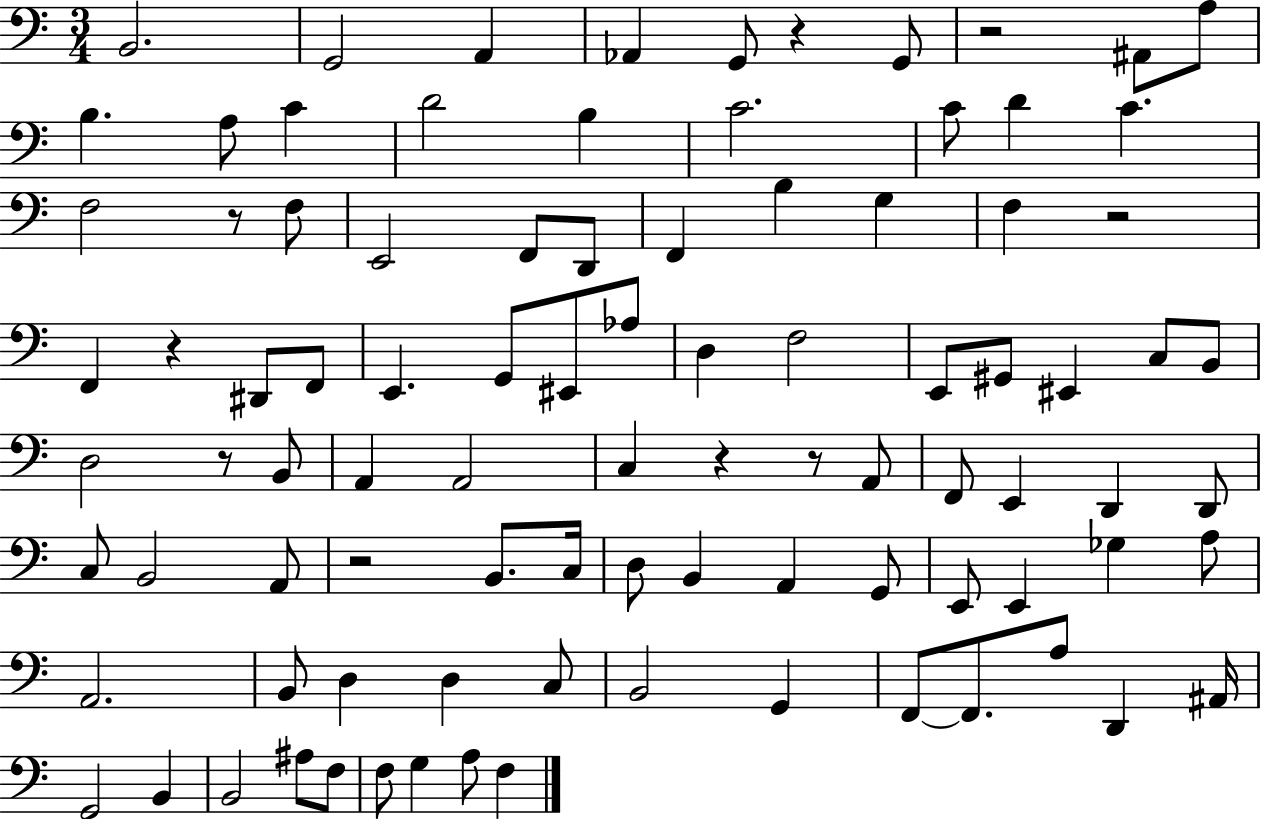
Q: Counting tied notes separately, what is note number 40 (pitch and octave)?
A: B2